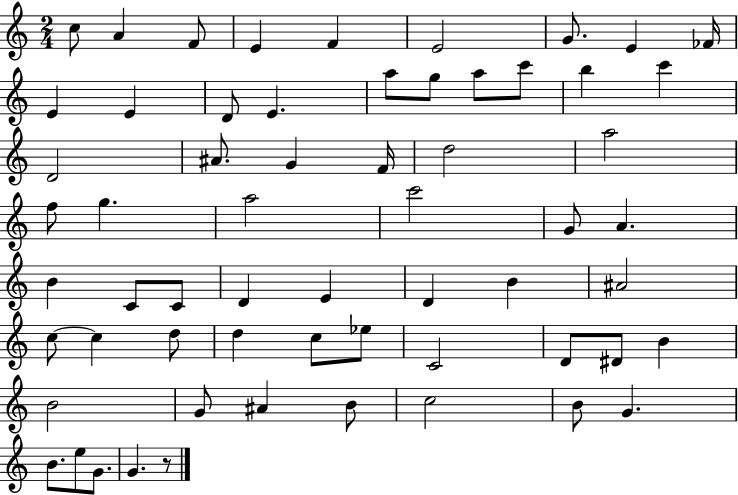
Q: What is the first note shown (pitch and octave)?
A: C5